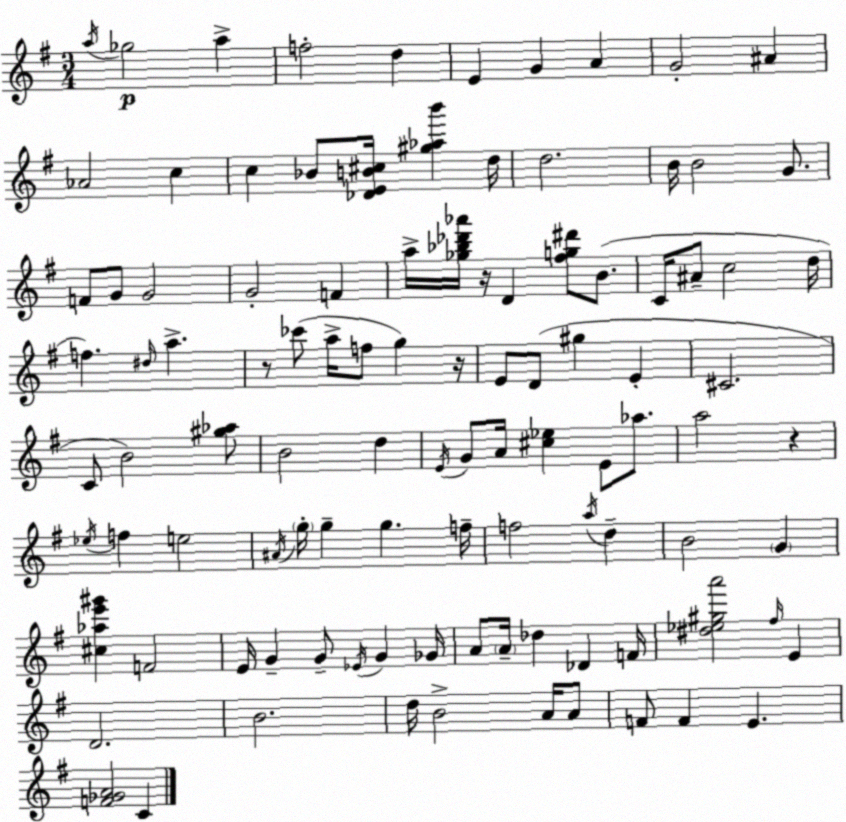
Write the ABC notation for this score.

X:1
T:
M:3/4
L:1/8
K:Em
{/a/2} !p!_g4 !accent!a2 | .=f4 d2 | E2 G2 A2 | .G4 ^A2 |
_A4 c2 | c2 _B [_DE=B^c]/2 [^g_a=b']2 =d/2 | d6 | B/2 B4 G3/2 |
=F G G4 | .G4 =F2 | !accent!a/2 [_g_b_d'_a']/2 z/2 =D2 [f=g^d'] (=B3/2 | C/2 !tenuto!^A c4 d/2 |
=f3) {^d/2} !accent!a3 | z (_c' !accent!a/2 =f g2) z/2 | E (D ^g2 .E2 | ^C6 |
C B4) [^g_a] | B4 d2 | {/E/2} G A/2 [^c_e]2 =E _a3/2 | a4 z2 |
{/_e/2} =f2 =e4 | {/^A/2} .g/2 !tenuto!g2 g3 !tenuto!=f/2 | =f4 {/a/2} !tenuto!d2 | B4 G2 |
[^c_ae'^g']2 =F4 | E/2 !tenuto!G2 !tenuto!G {/_E/2} G2 _G/2 | A !tenuto!A/2 _d2 _D2 =F/2 | [^d_e^ga']4 {f/2} =E2 |
D6 | B6 | d/2 !accent!B4 A/2 A | =F =F2 E3 |
[=F_GA]4 C2 |]